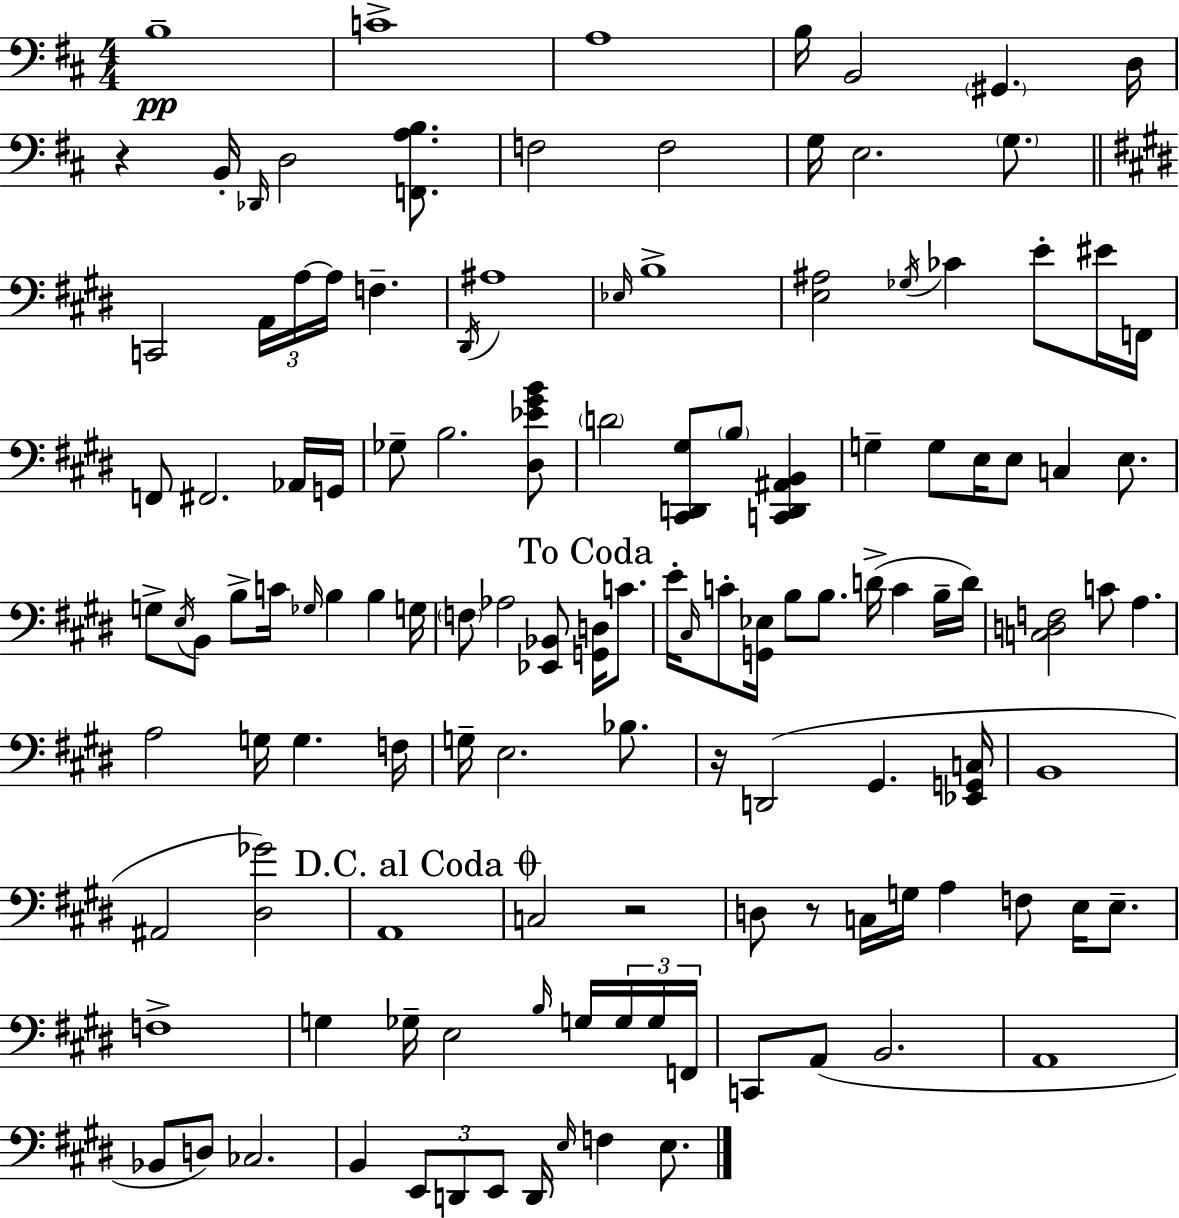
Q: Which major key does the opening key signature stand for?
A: D major